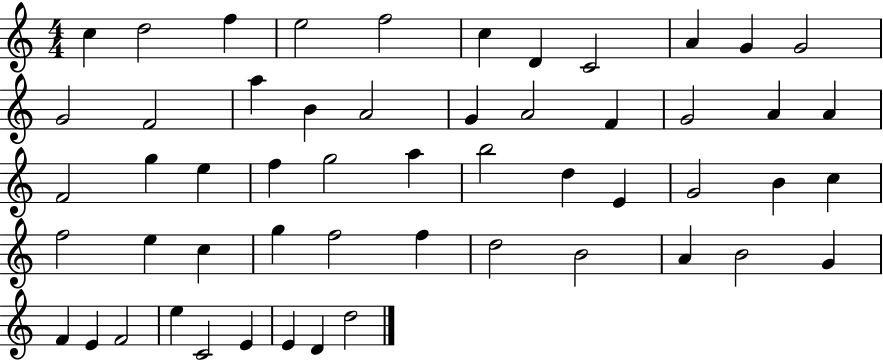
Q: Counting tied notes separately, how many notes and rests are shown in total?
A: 54